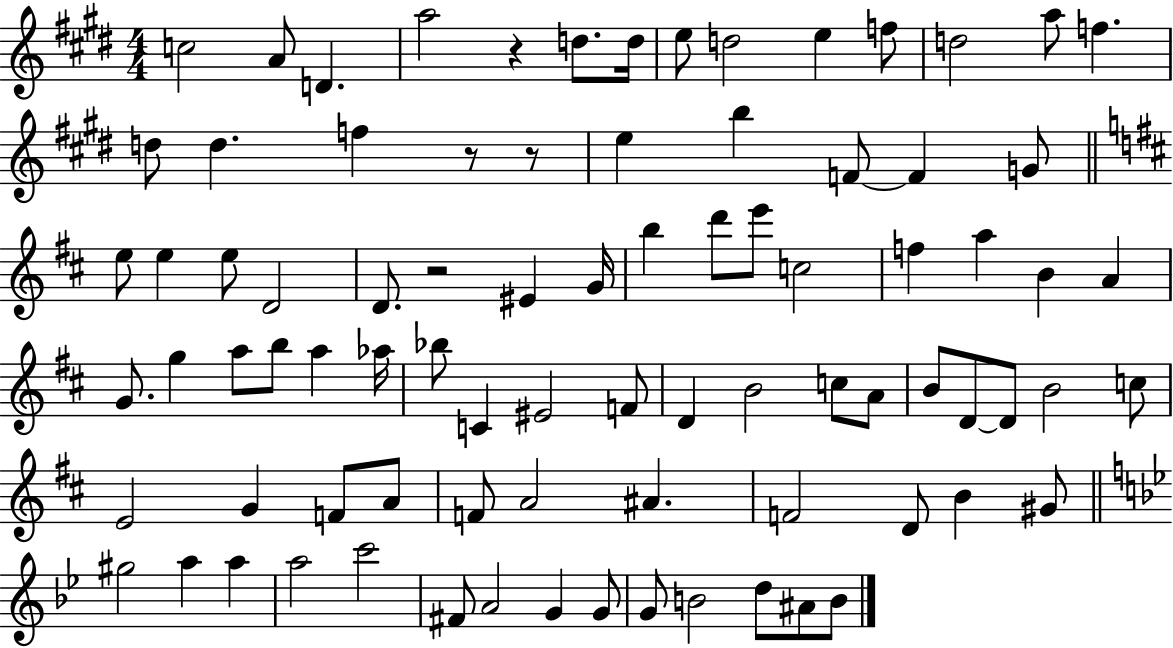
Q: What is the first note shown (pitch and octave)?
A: C5